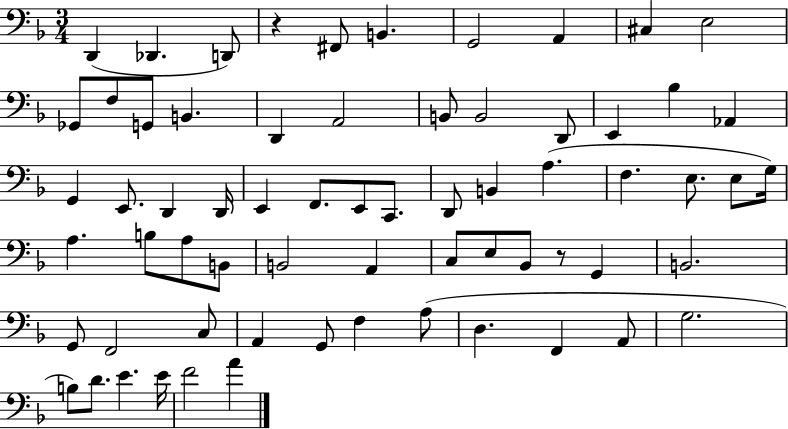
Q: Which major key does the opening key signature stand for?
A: F major